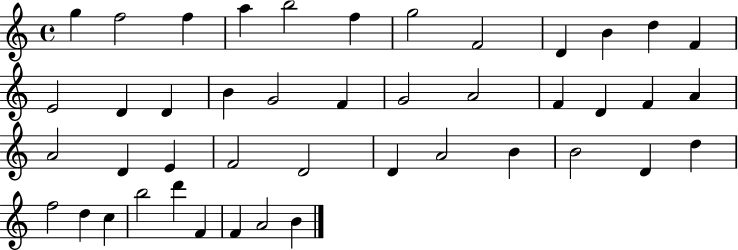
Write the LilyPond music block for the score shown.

{
  \clef treble
  \time 4/4
  \defaultTimeSignature
  \key c \major
  g''4 f''2 f''4 | a''4 b''2 f''4 | g''2 f'2 | d'4 b'4 d''4 f'4 | \break e'2 d'4 d'4 | b'4 g'2 f'4 | g'2 a'2 | f'4 d'4 f'4 a'4 | \break a'2 d'4 e'4 | f'2 d'2 | d'4 a'2 b'4 | b'2 d'4 d''4 | \break f''2 d''4 c''4 | b''2 d'''4 f'4 | f'4 a'2 b'4 | \bar "|."
}